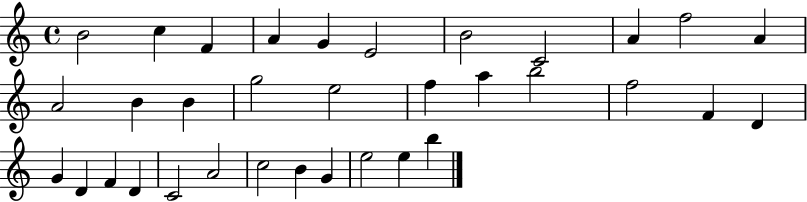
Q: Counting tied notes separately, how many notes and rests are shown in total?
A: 34